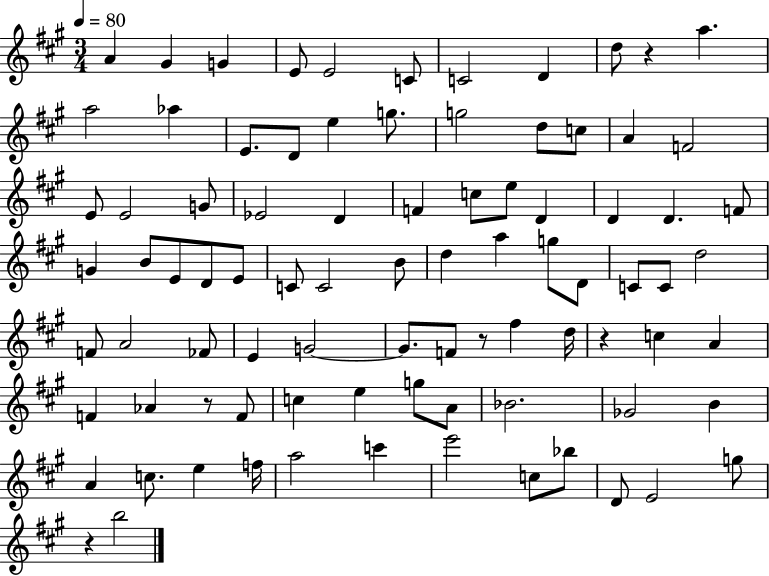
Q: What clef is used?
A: treble